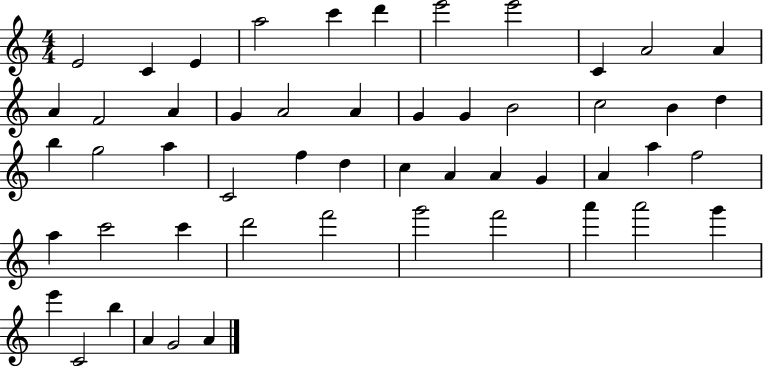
{
  \clef treble
  \numericTimeSignature
  \time 4/4
  \key c \major
  e'2 c'4 e'4 | a''2 c'''4 d'''4 | e'''2 e'''2 | c'4 a'2 a'4 | \break a'4 f'2 a'4 | g'4 a'2 a'4 | g'4 g'4 b'2 | c''2 b'4 d''4 | \break b''4 g''2 a''4 | c'2 f''4 d''4 | c''4 a'4 a'4 g'4 | a'4 a''4 f''2 | \break a''4 c'''2 c'''4 | d'''2 f'''2 | g'''2 f'''2 | a'''4 a'''2 g'''4 | \break e'''4 c'2 b''4 | a'4 g'2 a'4 | \bar "|."
}